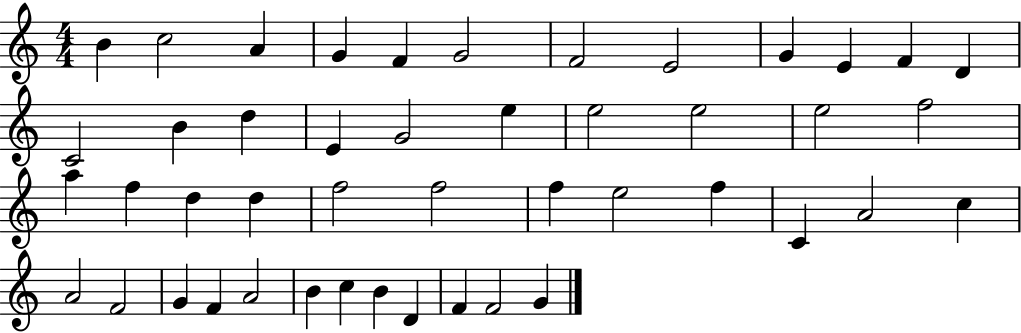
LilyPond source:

{
  \clef treble
  \numericTimeSignature
  \time 4/4
  \key c \major
  b'4 c''2 a'4 | g'4 f'4 g'2 | f'2 e'2 | g'4 e'4 f'4 d'4 | \break c'2 b'4 d''4 | e'4 g'2 e''4 | e''2 e''2 | e''2 f''2 | \break a''4 f''4 d''4 d''4 | f''2 f''2 | f''4 e''2 f''4 | c'4 a'2 c''4 | \break a'2 f'2 | g'4 f'4 a'2 | b'4 c''4 b'4 d'4 | f'4 f'2 g'4 | \break \bar "|."
}